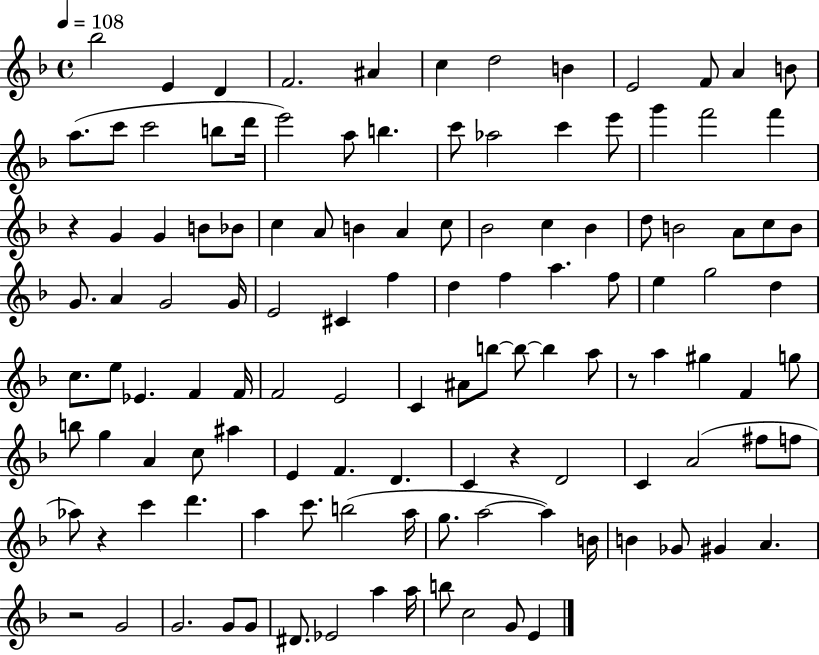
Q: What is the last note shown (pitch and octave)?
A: E4